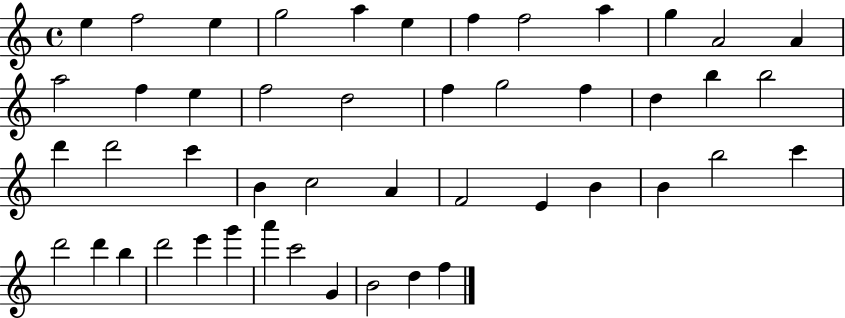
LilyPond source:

{
  \clef treble
  \time 4/4
  \defaultTimeSignature
  \key c \major
  e''4 f''2 e''4 | g''2 a''4 e''4 | f''4 f''2 a''4 | g''4 a'2 a'4 | \break a''2 f''4 e''4 | f''2 d''2 | f''4 g''2 f''4 | d''4 b''4 b''2 | \break d'''4 d'''2 c'''4 | b'4 c''2 a'4 | f'2 e'4 b'4 | b'4 b''2 c'''4 | \break d'''2 d'''4 b''4 | d'''2 e'''4 g'''4 | a'''4 c'''2 g'4 | b'2 d''4 f''4 | \break \bar "|."
}